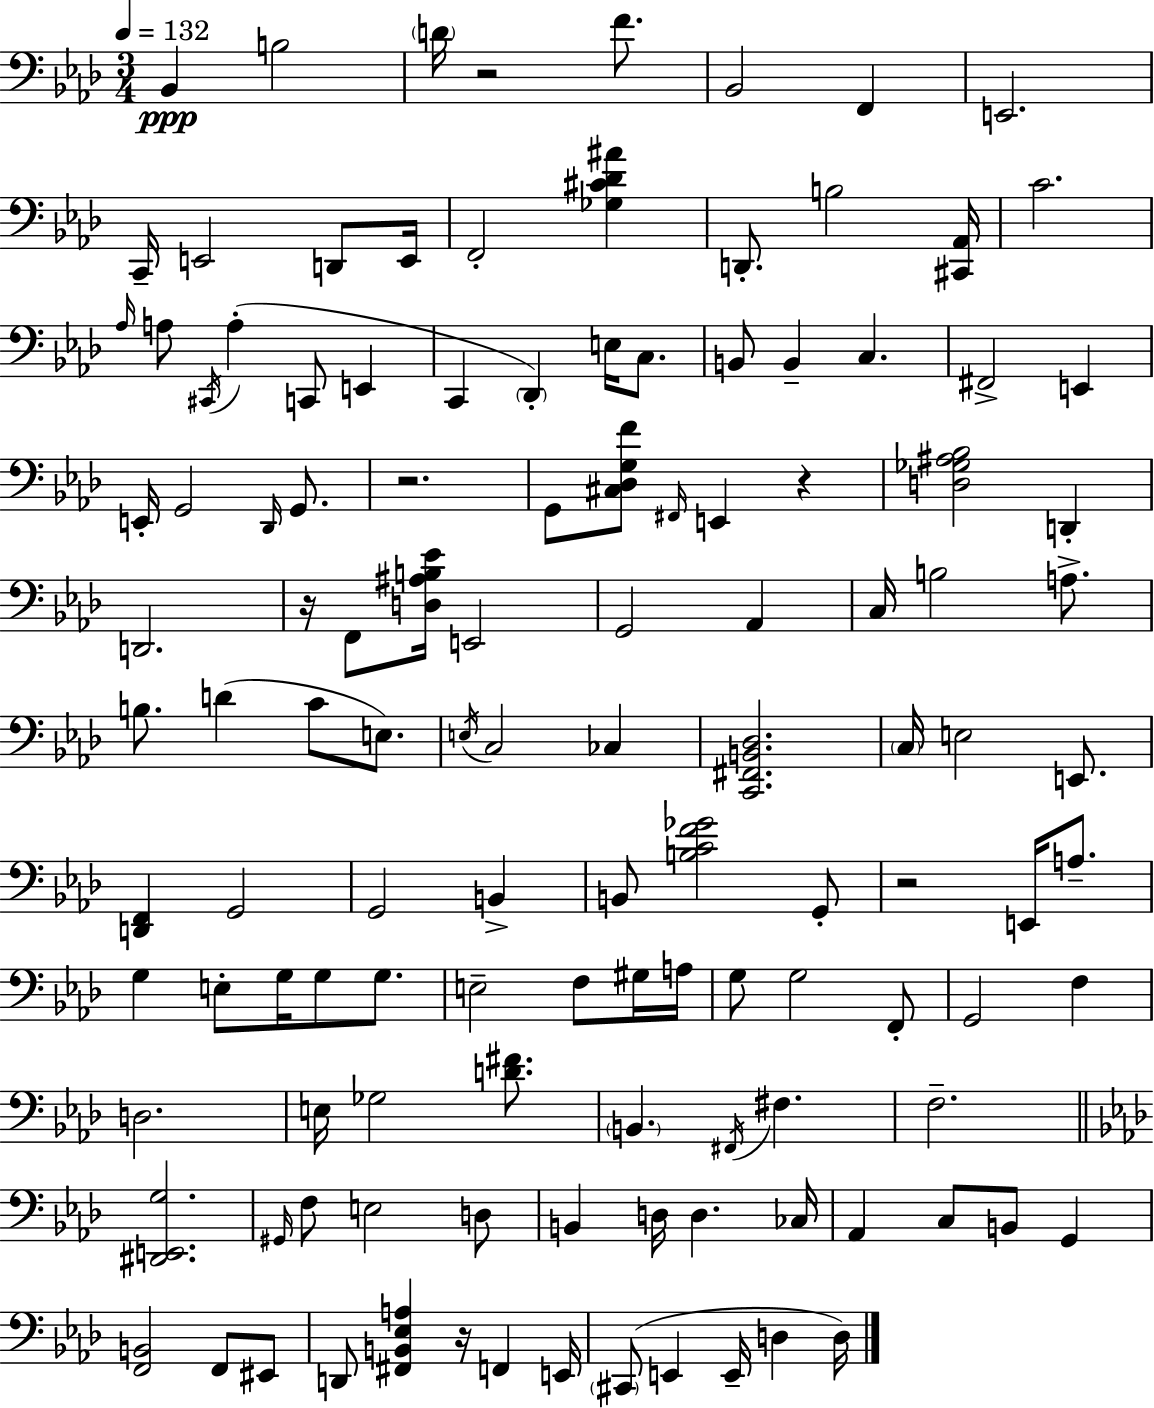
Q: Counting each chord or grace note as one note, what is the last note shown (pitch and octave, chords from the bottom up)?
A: D3